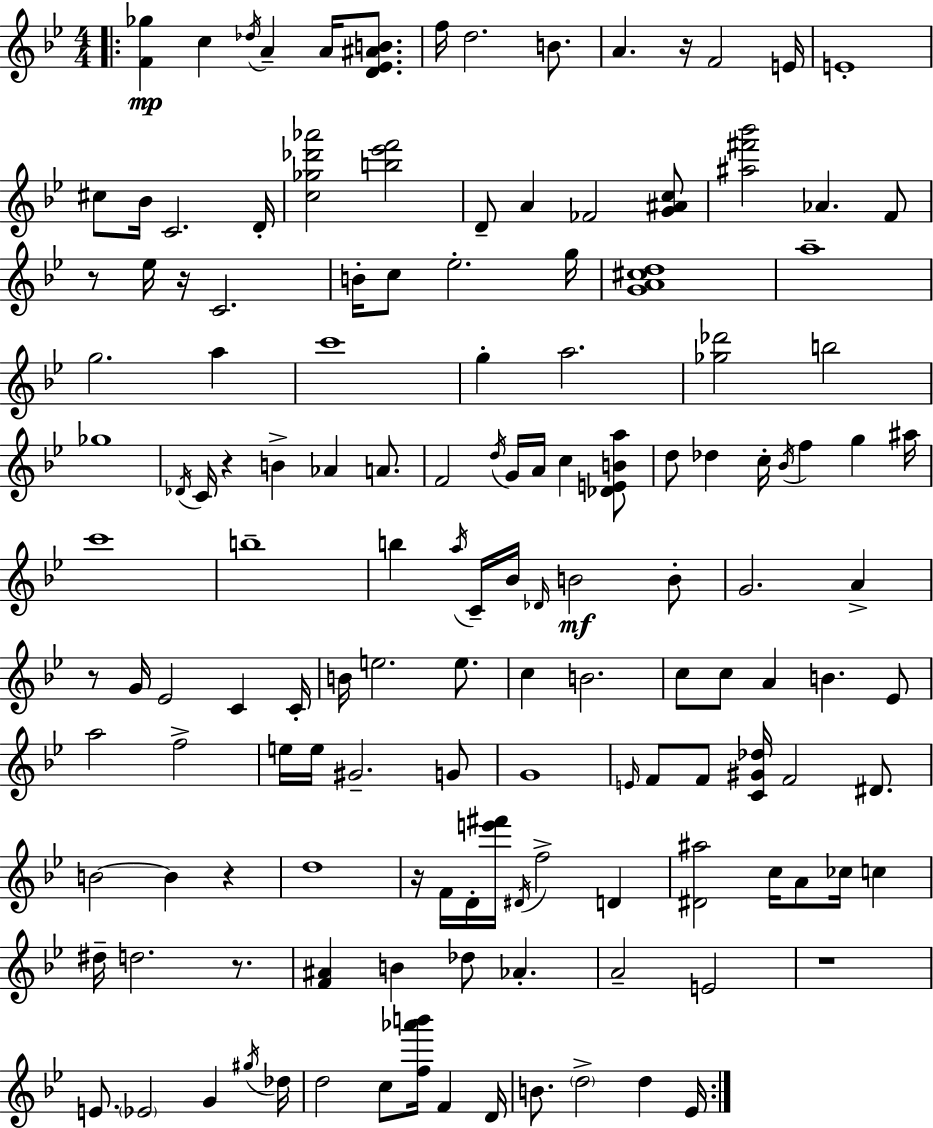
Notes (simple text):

[F4,Gb5]/q C5/q {Db5/s} A4/q A4/s [D4,Eb4,A#4,B4]/e. F5/s D5/h. B4/e. A4/q. R/s F4/h E4/s E4/w C#5/e Bb4/s C4/h. D4/s [C5,Gb5,Db6,Ab6]/h [B5,Eb6,F6]/h D4/e A4/q Fb4/h [G4,A#4,C5]/e [A#5,F#6,Bb6]/h Ab4/q. F4/e R/e Eb5/s R/s C4/h. B4/s C5/e Eb5/h. G5/s [G4,A4,C#5,D5]/w A5/w G5/h. A5/q C6/w G5/q A5/h. [Gb5,Db6]/h B5/h Gb5/w {Db4/s} C4/s R/q B4/q Ab4/q A4/e. F4/h {D5/s} G4/s A4/s C5/q [Db4,E4,B4,A5]/e D5/e Db5/q C5/s {Bb4/s} F5/q G5/q A#5/s C6/w B5/w B5/q {A5/s} C4/s Bb4/s {Db4/s} B4/h B4/e G4/h. A4/q R/e G4/s Eb4/h C4/q C4/s B4/s E5/h. E5/e. C5/q B4/h. C5/e C5/e A4/q B4/q. Eb4/e A5/h F5/h E5/s E5/s G#4/h. G4/e G4/w {E4/s} F4/e F4/e [C4,G#4,Db5]/s F4/h D#4/e. B4/h B4/q R/q D5/w R/s F4/s D4/s [E6,F#6]/s {D#4/s} F5/h D4/q [D#4,A#5]/h C5/s A4/e Cb5/s C5/q D#5/s D5/h. R/e. [F4,A#4]/q B4/q Db5/e Ab4/q. A4/h E4/h R/w E4/e. Eb4/h G4/q {G#5/s} Db5/s D5/h C5/e [F5,Ab6,B6]/s F4/q D4/s B4/e. D5/h D5/q Eb4/s